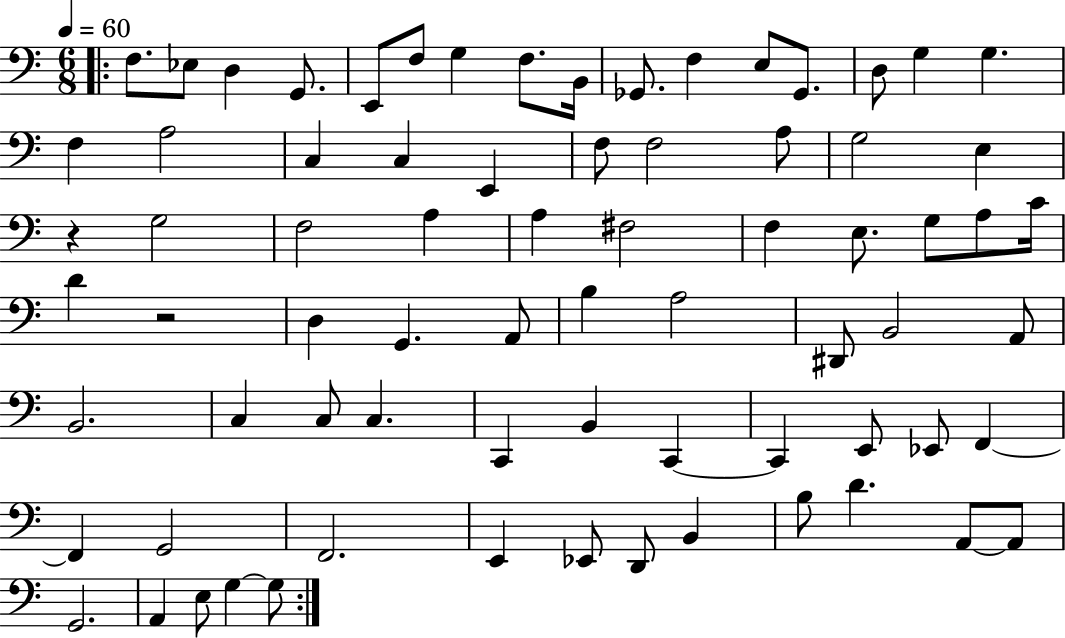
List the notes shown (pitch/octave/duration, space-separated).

F3/e. Eb3/e D3/q G2/e. E2/e F3/e G3/q F3/e. B2/s Gb2/e. F3/q E3/e Gb2/e. D3/e G3/q G3/q. F3/q A3/h C3/q C3/q E2/q F3/e F3/h A3/e G3/h E3/q R/q G3/h F3/h A3/q A3/q F#3/h F3/q E3/e. G3/e A3/e C4/s D4/q R/h D3/q G2/q. A2/e B3/q A3/h D#2/e B2/h A2/e B2/h. C3/q C3/e C3/q. C2/q B2/q C2/q C2/q E2/e Eb2/e F2/q F2/q G2/h F2/h. E2/q Eb2/e D2/e B2/q B3/e D4/q. A2/e A2/e G2/h. A2/q E3/e G3/q G3/e